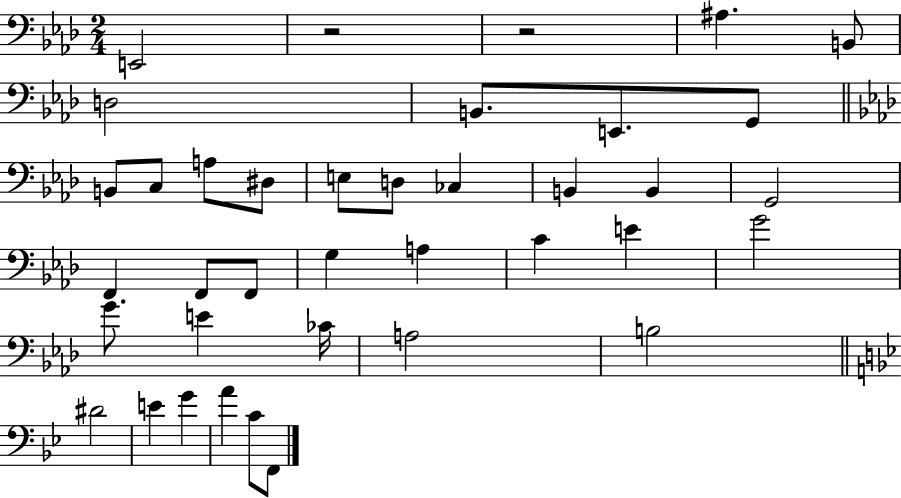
E2/h R/h R/h A#3/q. B2/e D3/h B2/e. E2/e. G2/e B2/e C3/e A3/e D#3/e E3/e D3/e Cb3/q B2/q B2/q G2/h F2/q F2/e F2/e G3/q A3/q C4/q E4/q G4/h G4/e. E4/q Cb4/s A3/h B3/h D#4/h E4/q G4/q A4/q C4/e F2/e